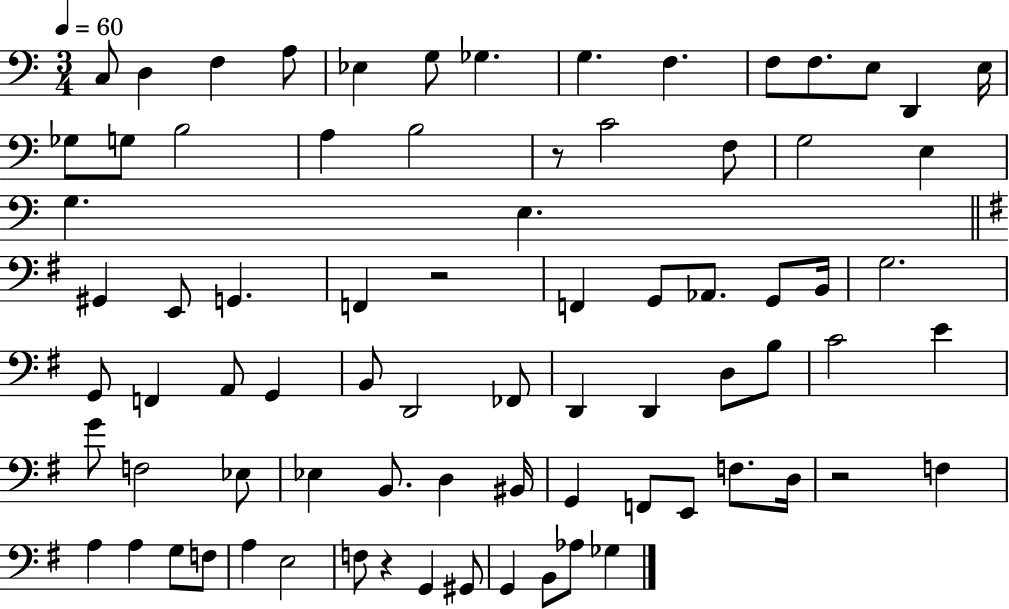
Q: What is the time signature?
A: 3/4